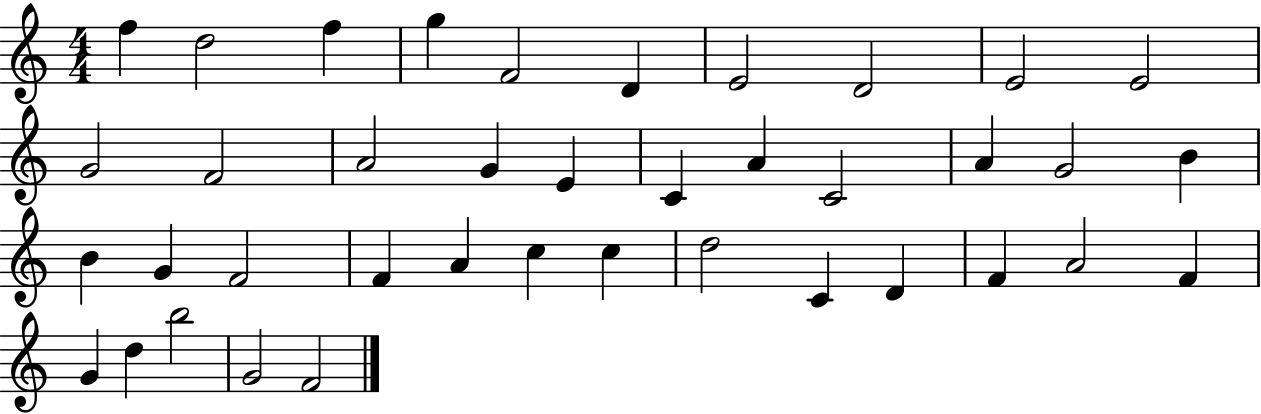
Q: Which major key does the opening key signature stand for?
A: C major